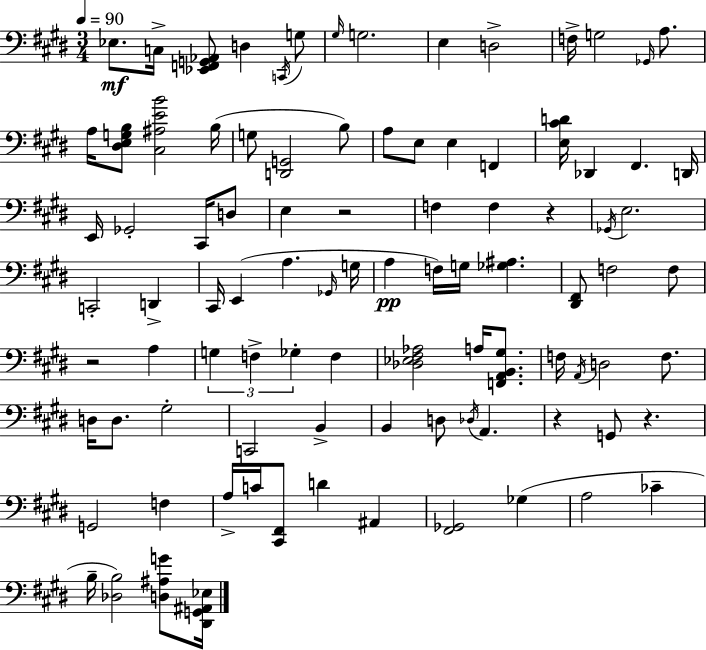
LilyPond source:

{
  \clef bass
  \numericTimeSignature
  \time 3/4
  \key e \major
  \tempo 4 = 90
  ees8.\mf c16-> <ees, f, g, aes,>8 d4 \acciaccatura { c,16 } g8 | \grace { gis16 } g2. | e4 d2-> | f16-> g2 \grace { ges,16 } a8. | \break a16 <dis e g b>8 <cis ais e' b'>2 b16( | g8 <d, g,>2 b8) | a8 e8 e4 f,4 | <e cis' d'>16 des,4 fis,4. d,16 | \break e,16 ges,2-. cis,16 d8 | e4 r2 | f4 f4 r4 | \acciaccatura { ges,16 } e2. | \break c,2-. d,4-> | cis,16 e,4( a4. \grace { ges,16 } g16 | a4\pp f16) g16 <ges ais>4. | <dis, fis,>8 f2 f8 | \break r2 a4 | \tuplet 3/2 { g4 f4-> ges4-. } f4 | <des ees fis aes>2 a16 <f, a, b, gis>8. | f16 \acciaccatura { a,16 } d2 f8. | \break d16 d8. gis2-. | c,2 b,4-> | b,4 d8 \acciaccatura { des16 } a,4. | r4 g,8 r4. | \break g,2 f4 | a16-> c'16 <cis, fis,>8 d'4 ais,4 | <fis, ges,>2 ges4( | a2 ces'4-- | \break b16-- <des b>2) <d ais g'>8 <dis, g, ais, ees>16 | \bar "|."
}